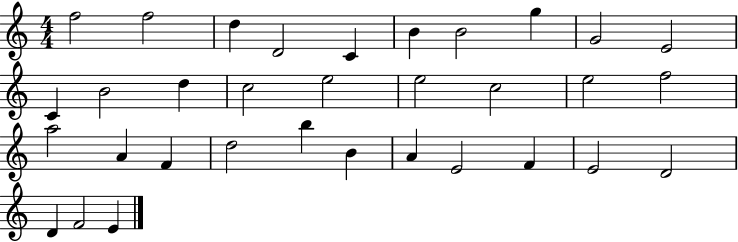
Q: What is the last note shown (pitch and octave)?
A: E4